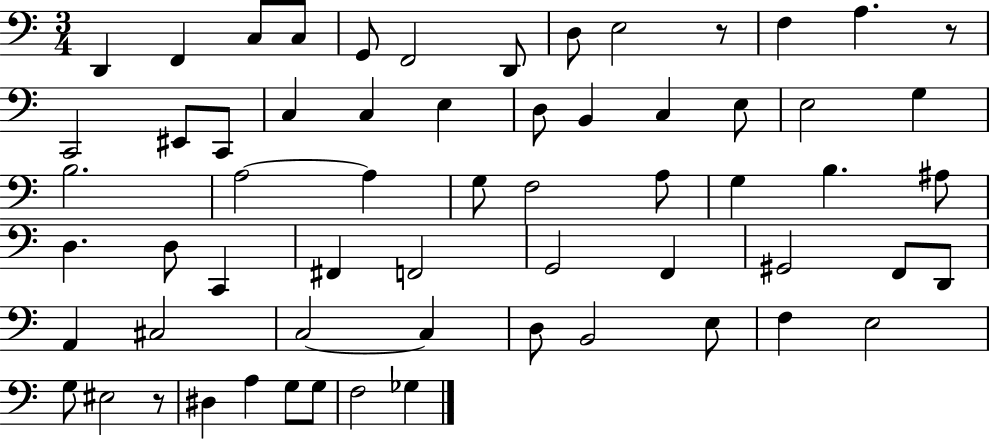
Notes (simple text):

D2/q F2/q C3/e C3/e G2/e F2/h D2/e D3/e E3/h R/e F3/q A3/q. R/e C2/h E#2/e C2/e C3/q C3/q E3/q D3/e B2/q C3/q E3/e E3/h G3/q B3/h. A3/h A3/q G3/e F3/h A3/e G3/q B3/q. A#3/e D3/q. D3/e C2/q F#2/q F2/h G2/h F2/q G#2/h F2/e D2/e A2/q C#3/h C3/h C3/q D3/e B2/h E3/e F3/q E3/h G3/e E#3/h R/e D#3/q A3/q G3/e G3/e F3/h Gb3/q